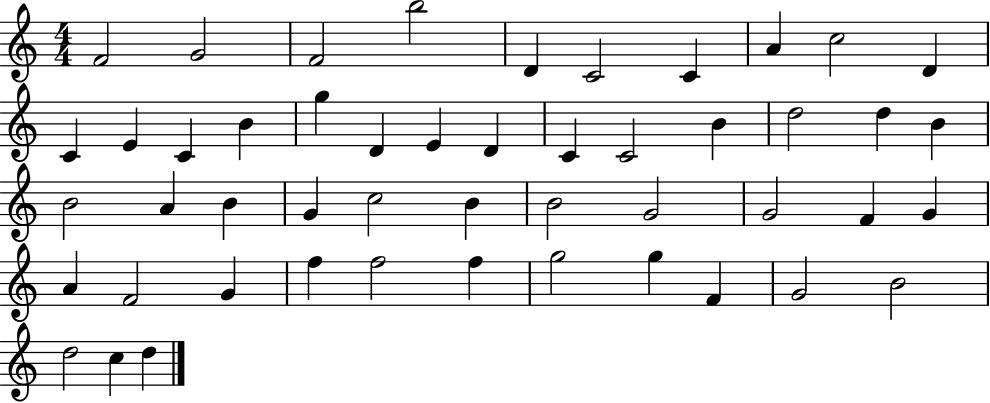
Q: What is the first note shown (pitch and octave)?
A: F4